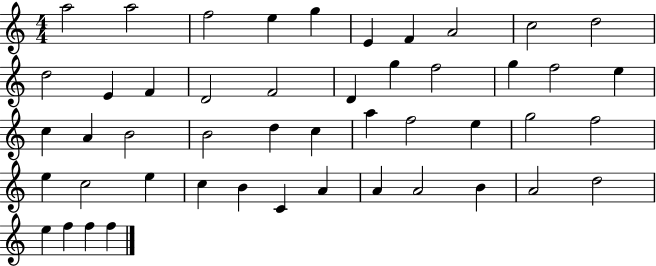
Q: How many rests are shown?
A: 0